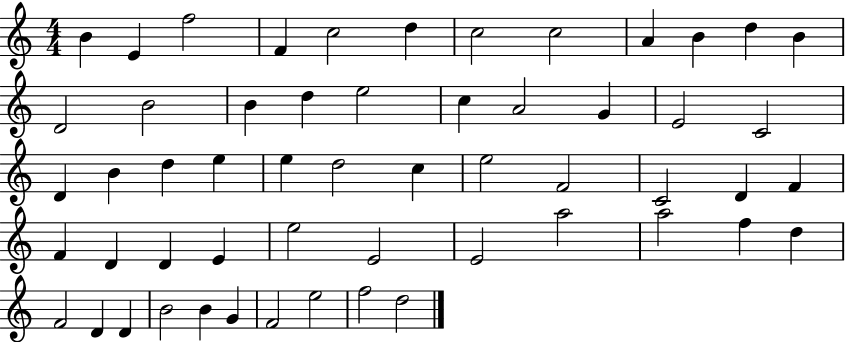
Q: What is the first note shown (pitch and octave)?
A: B4